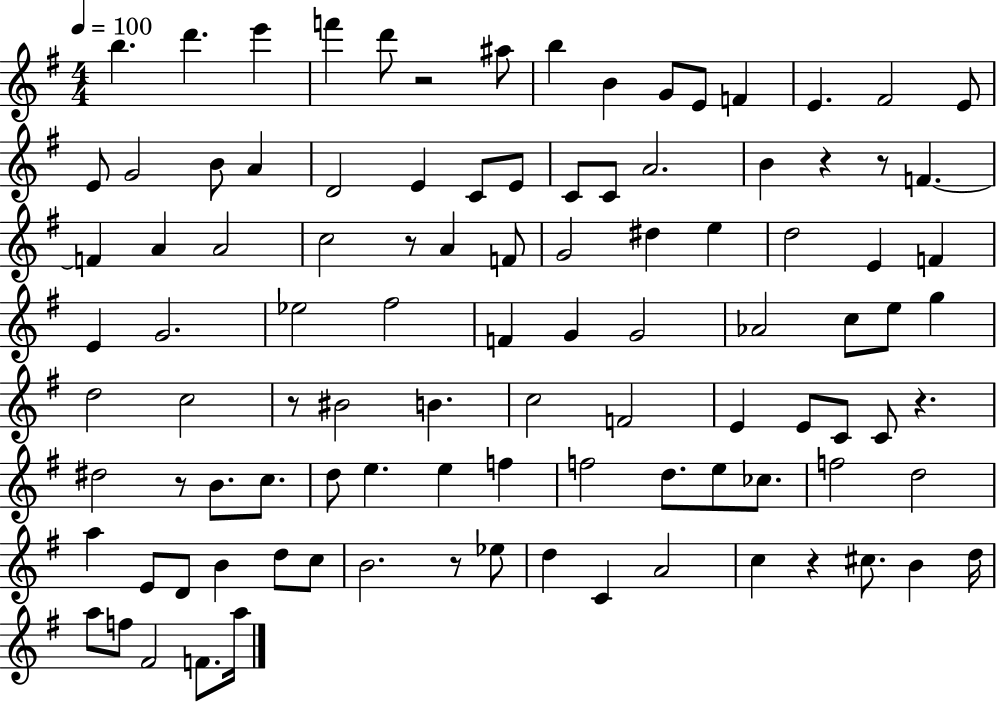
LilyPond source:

{
  \clef treble
  \numericTimeSignature
  \time 4/4
  \key g \major
  \tempo 4 = 100
  b''4. d'''4. e'''4 | f'''4 d'''8 r2 ais''8 | b''4 b'4 g'8 e'8 f'4 | e'4. fis'2 e'8 | \break e'8 g'2 b'8 a'4 | d'2 e'4 c'8 e'8 | c'8 c'8 a'2. | b'4 r4 r8 f'4.~ | \break f'4 a'4 a'2 | c''2 r8 a'4 f'8 | g'2 dis''4 e''4 | d''2 e'4 f'4 | \break e'4 g'2. | ees''2 fis''2 | f'4 g'4 g'2 | aes'2 c''8 e''8 g''4 | \break d''2 c''2 | r8 bis'2 b'4. | c''2 f'2 | e'4 e'8 c'8 c'8 r4. | \break dis''2 r8 b'8. c''8. | d''8 e''4. e''4 f''4 | f''2 d''8. e''8 ces''8. | f''2 d''2 | \break a''4 e'8 d'8 b'4 d''8 c''8 | b'2. r8 ees''8 | d''4 c'4 a'2 | c''4 r4 cis''8. b'4 d''16 | \break a''8 f''8 fis'2 f'8. a''16 | \bar "|."
}